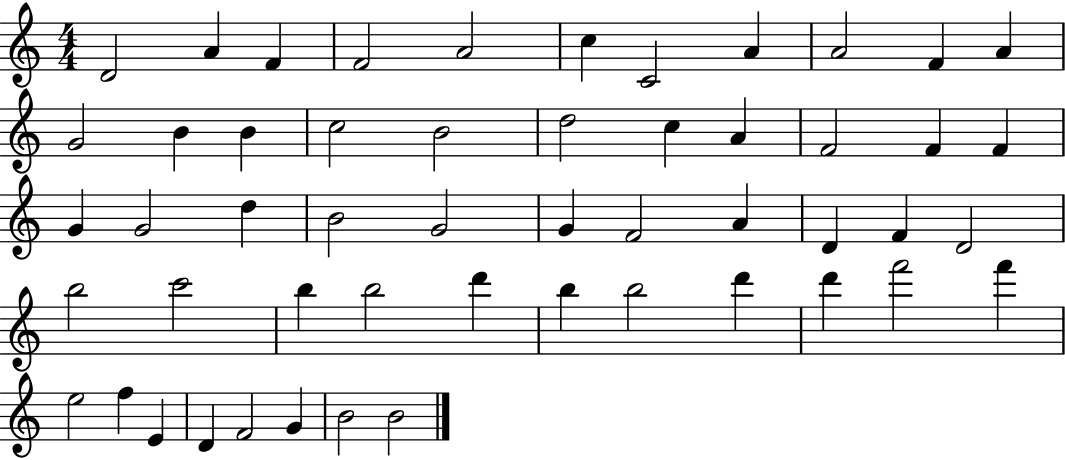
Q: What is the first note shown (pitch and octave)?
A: D4